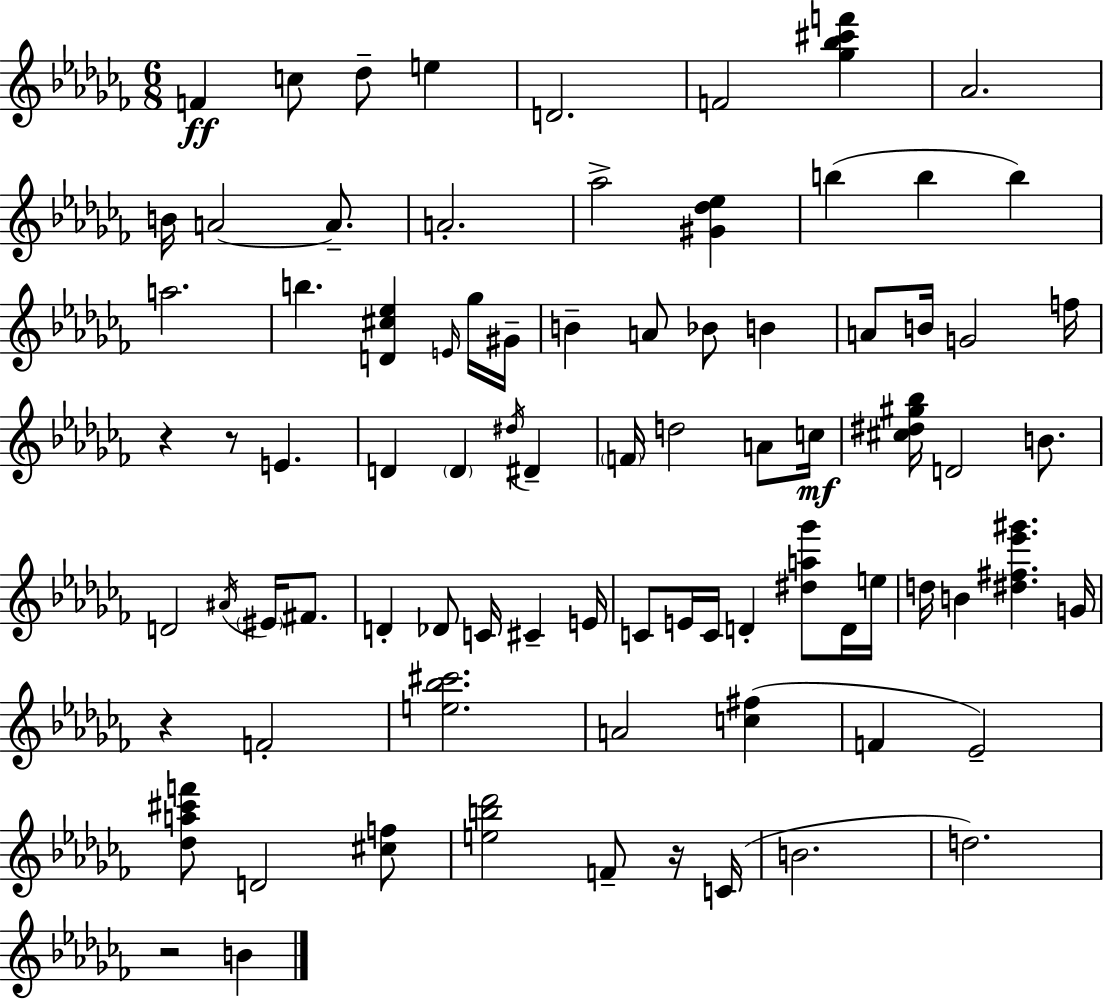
X:1
T:
M:6/8
L:1/8
K:Abm
!ff!=F2 =c !tenuto!d =e2 | =D6 | =F4 [gb^c'=f']2 | A6 |
=B/2 =A4- !tenuto!=A3/2 | .=A6 | !accent!a4 [^Gde]2 | (=b2 =b2 =b2) |
=a6 | =b3 [=D^ce]2 {=E/2} g/2 !tenuto!^G/2 | !tenuto!=B2 =A _B =B2 | =A =B/2 =G4 =f/2 |
z2 z =E3 | =D2 =D2 {/^d/2} !tenuto!^D2 | =F/2 =d4 =A !mf!=c/2 | [^c^d^gb]/2 =D4 =B3/2 |
=D4 {/^A/2} ^E/2 ^F3/2 | .=D2 _D =C/2 !tenuto!^C2 =E/2 | =C =E/2 =C/2 .=D2 [^d=ag'] =D/2 =e/2 | =d/2 =B2 [^d^fe'^g']3 =G/2 |
z2 .=F4 | [=eb^c']6 | =A4 ([=c^f]2 | =F2 !tenuto!E4) |
[d=a^c'=f'] =D4 [^c=f] | [=e=bd']4 !tenuto!=F z/2 (=C/2 | =B6 | =d6) |
z4 =B2 |]